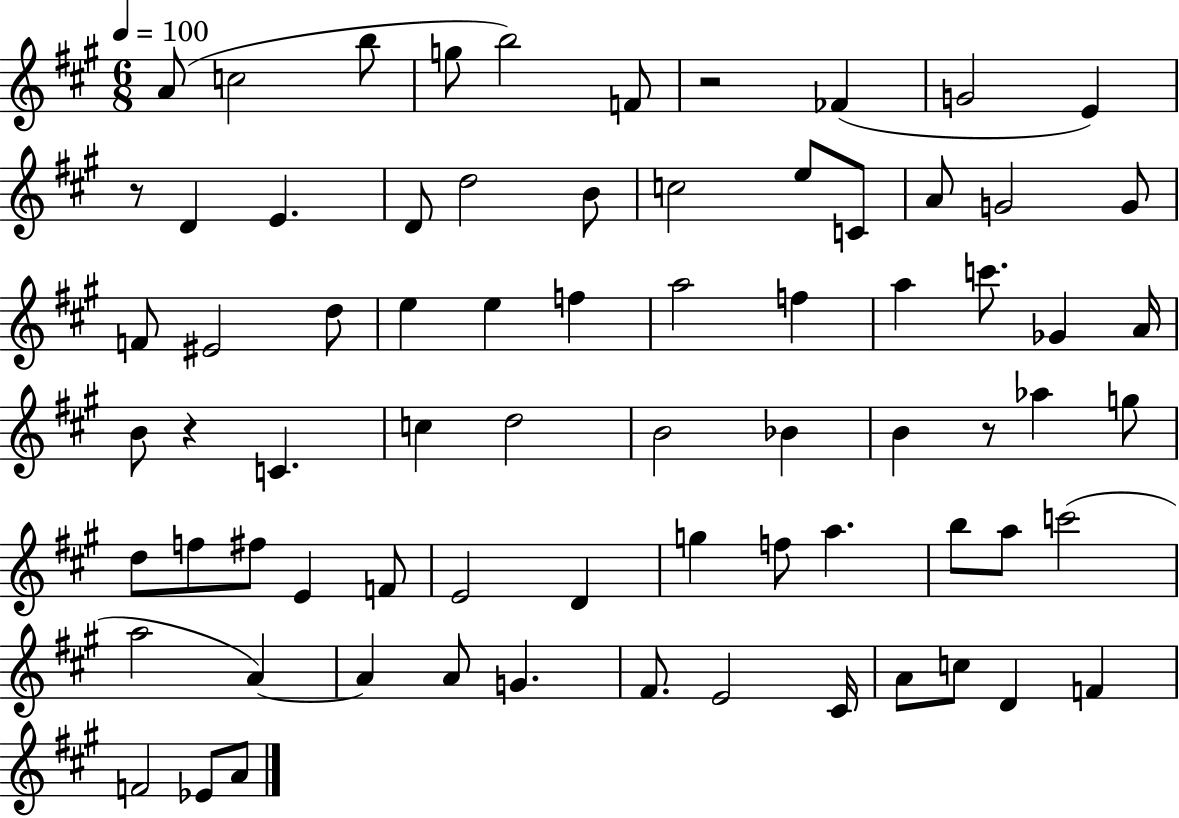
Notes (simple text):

A4/e C5/h B5/e G5/e B5/h F4/e R/h Fb4/q G4/h E4/q R/e D4/q E4/q. D4/e D5/h B4/e C5/h E5/e C4/e A4/e G4/h G4/e F4/e E#4/h D5/e E5/q E5/q F5/q A5/h F5/q A5/q C6/e. Gb4/q A4/s B4/e R/q C4/q. C5/q D5/h B4/h Bb4/q B4/q R/e Ab5/q G5/e D5/e F5/e F#5/e E4/q F4/e E4/h D4/q G5/q F5/e A5/q. B5/e A5/e C6/h A5/h A4/q A4/q A4/e G4/q. F#4/e. E4/h C#4/s A4/e C5/e D4/q F4/q F4/h Eb4/e A4/e